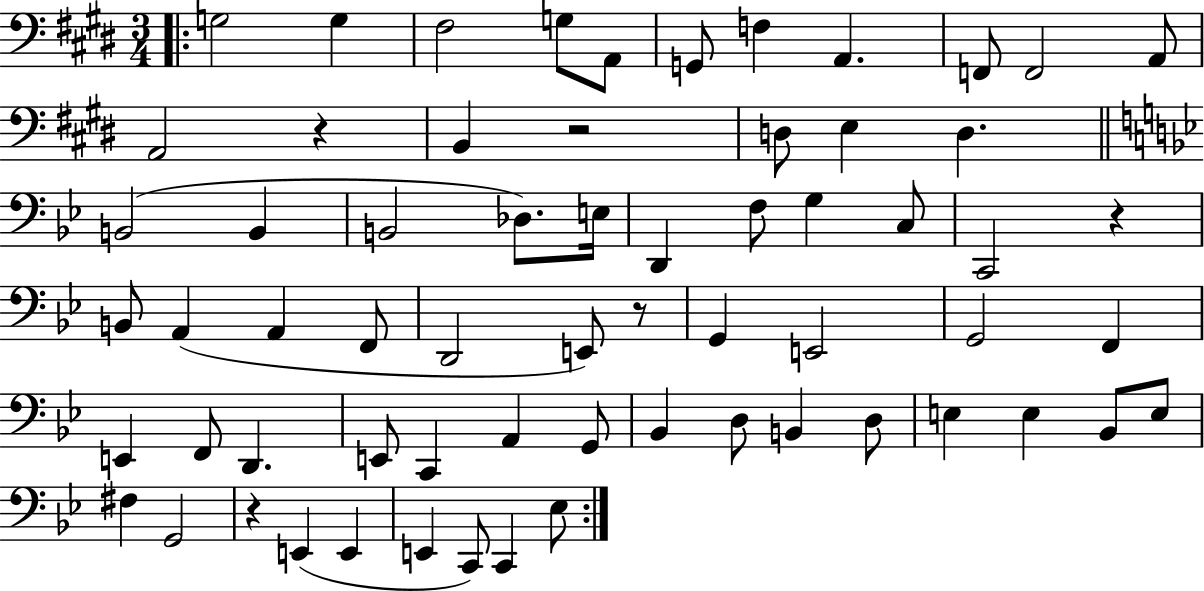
G3/h G3/q F#3/h G3/e A2/e G2/e F3/q A2/q. F2/e F2/h A2/e A2/h R/q B2/q R/h D3/e E3/q D3/q. B2/h B2/q B2/h Db3/e. E3/s D2/q F3/e G3/q C3/e C2/h R/q B2/e A2/q A2/q F2/e D2/h E2/e R/e G2/q E2/h G2/h F2/q E2/q F2/e D2/q. E2/e C2/q A2/q G2/e Bb2/q D3/e B2/q D3/e E3/q E3/q Bb2/e E3/e F#3/q G2/h R/q E2/q E2/q E2/q C2/e C2/q Eb3/e